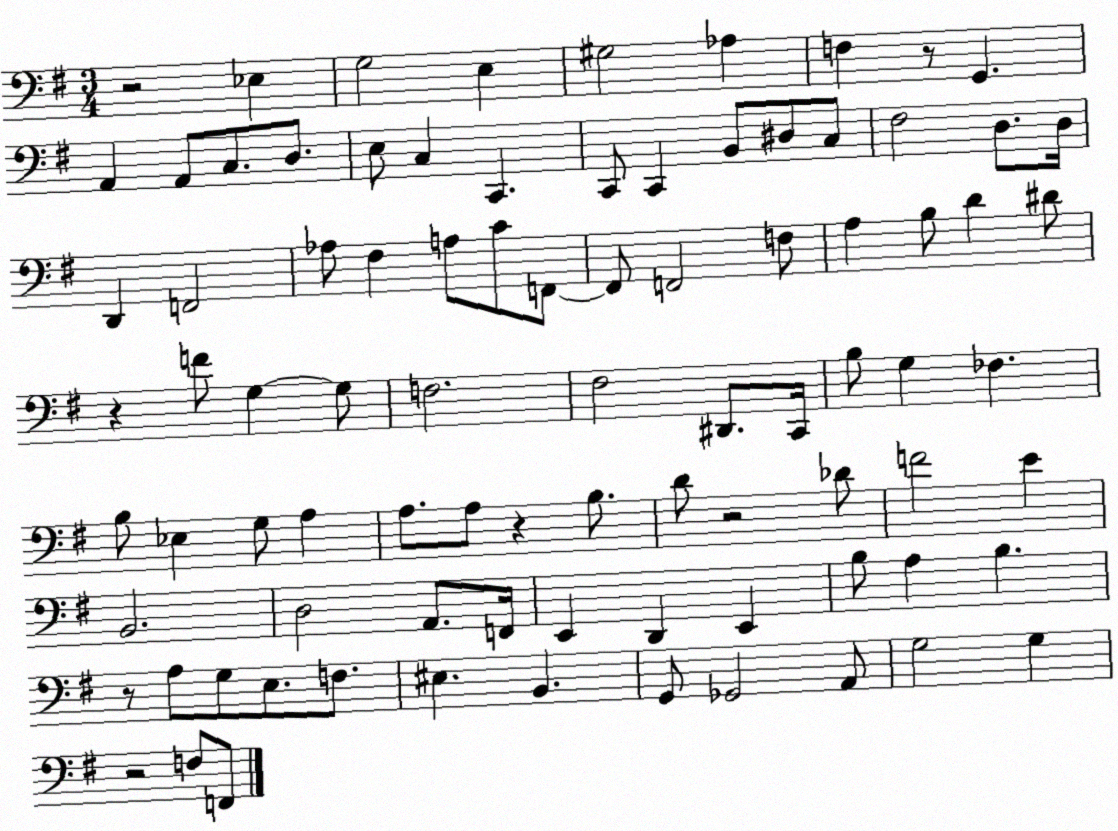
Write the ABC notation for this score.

X:1
T:
M:3/4
L:1/8
K:G clef=bass
z4 _E,2 | G,4 E,2 | ^G,4 _A,2 | =F,2 z G,,3 |
A,,2 A,, C,3/2 D,3/2 | E, C,2 C,,3 | C,, C,,2 B,, ^D, C, | F,4 D,3/2 D,/2 |
D,,2 =F,,4 | _A, F,2 =A, C =F,,- | =F,, =F,,4 =F, | A,2 B, D2 ^D |
z2 =F G,2- G, | =F,6 | F,4 ^D,,3/2 C,,/2 | B, G,2 _F,3 |
B, _E,2 G, A,2 | A,3/2 A, z2 B,3/2 | D z4 _D | =F4 E2 |
B,,6 | D,4 A,,3/2 =F,,/2 | E,,2 D,,2 E,,2 | B, A,2 B,3 |
z A, G, E,3/2 =F,3/2 | ^E,3 B,,3 | G,, _G,,4 A,, | G,4 G,2 |
z4 =F, =F,, |]